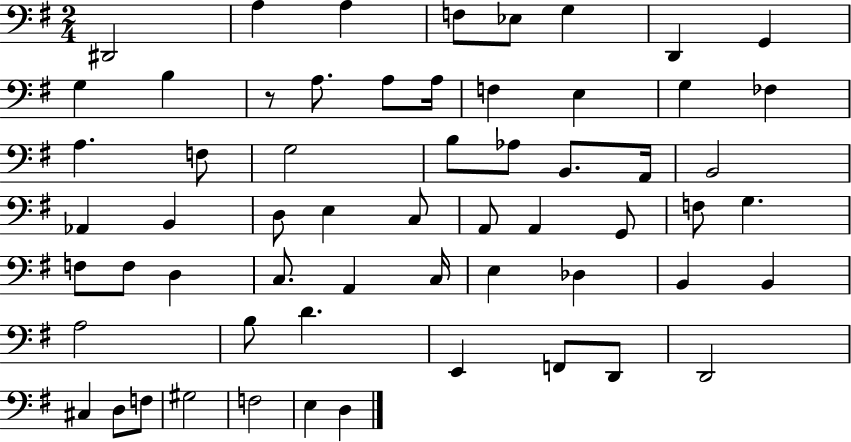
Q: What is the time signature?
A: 2/4